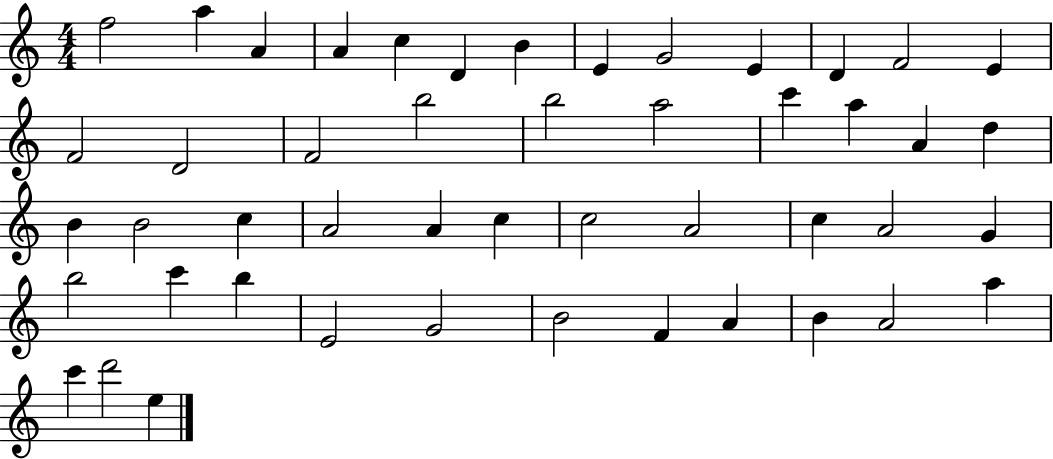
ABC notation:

X:1
T:
M:4/4
L:1/8
K:C
f4 a2 A2 | A2 c2 D2 B2 | E2 G4 E2 | D2 F4 E2 |
F4 D4 | F4 b4 | b4 a4 | c'2 a2 A2 d2 |
B2 B4 c2 | A4 A2 c2 | c4 A4 | c2 A4 G2 |
b4 c'2 b2 | E4 G4 | B4 F2 A2 | B2 A4 a2 |
c'2 d'4 e2 |]